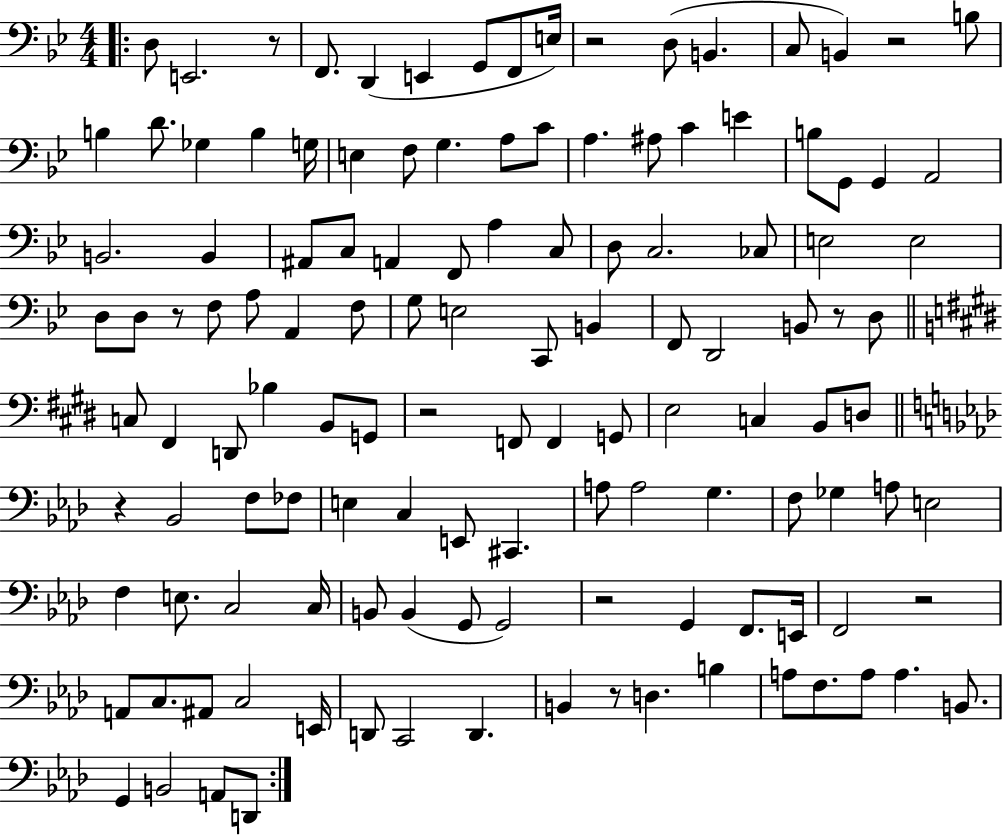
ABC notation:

X:1
T:
M:4/4
L:1/8
K:Bb clef=bass
|: D, =E,,6 z | F,,3/2 (D,,2 =E,,2 G,, F,, =E,/2) | z4 (D, =B,,3 | C, =B,,2) z4 =B, |
=B,2 D3/2 _G,2 =B,2 =G,/2 | =E,2 F, G,3 A, C | A,3 ^A, C2 =E2 | =B, G,, G,,2 A,,4 |
=B,,6 =B,,2 | ^A,, C, =A,,2 F,, =A,2 C, | D, C,6 _C, | =E,4 =E,4 |
D, D, z F, A, A,,2 F, | G, =E,4 C,, =B,,2 | F,, D,,4 =B,, z D, ||
K:E clef=bass
=C, F,,2 =D,, _B,2 =B,, =G,, | z4 =F,, =F,,2 =G,, | E,4 =C,2 B,, =D, ||
K:Ab clef=bass
z2 B,,4 F, _F, | =E,2 C,2 =E,, ^C,,3 | =A, =A,4 G,3 | F, _G,2 =A, =E,4 |
F,2 =E,3/2 C,4 C,/2 | =B,, (=B,,2 G,, G,,4) | z4 G,,2 F,,3/2 =E,,/2 | F,,4 z4 |
=A,, C,3/2 ^A,, C,4 =E,,/2 | =D,, C,,4 =D,,3 | =B,,2 z =D,3 =B,2 | =A, F,3/2 =A, =A,3 =B,,3/2 |
G,,2 =B,,4 =A,, =D,, :|